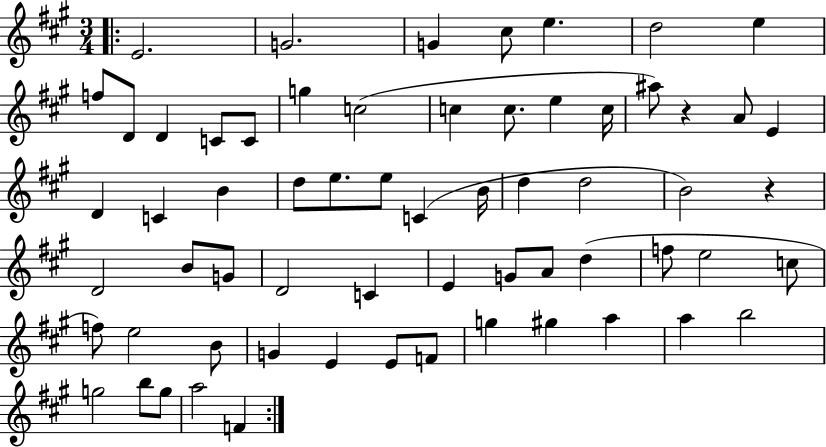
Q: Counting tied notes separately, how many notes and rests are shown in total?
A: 63